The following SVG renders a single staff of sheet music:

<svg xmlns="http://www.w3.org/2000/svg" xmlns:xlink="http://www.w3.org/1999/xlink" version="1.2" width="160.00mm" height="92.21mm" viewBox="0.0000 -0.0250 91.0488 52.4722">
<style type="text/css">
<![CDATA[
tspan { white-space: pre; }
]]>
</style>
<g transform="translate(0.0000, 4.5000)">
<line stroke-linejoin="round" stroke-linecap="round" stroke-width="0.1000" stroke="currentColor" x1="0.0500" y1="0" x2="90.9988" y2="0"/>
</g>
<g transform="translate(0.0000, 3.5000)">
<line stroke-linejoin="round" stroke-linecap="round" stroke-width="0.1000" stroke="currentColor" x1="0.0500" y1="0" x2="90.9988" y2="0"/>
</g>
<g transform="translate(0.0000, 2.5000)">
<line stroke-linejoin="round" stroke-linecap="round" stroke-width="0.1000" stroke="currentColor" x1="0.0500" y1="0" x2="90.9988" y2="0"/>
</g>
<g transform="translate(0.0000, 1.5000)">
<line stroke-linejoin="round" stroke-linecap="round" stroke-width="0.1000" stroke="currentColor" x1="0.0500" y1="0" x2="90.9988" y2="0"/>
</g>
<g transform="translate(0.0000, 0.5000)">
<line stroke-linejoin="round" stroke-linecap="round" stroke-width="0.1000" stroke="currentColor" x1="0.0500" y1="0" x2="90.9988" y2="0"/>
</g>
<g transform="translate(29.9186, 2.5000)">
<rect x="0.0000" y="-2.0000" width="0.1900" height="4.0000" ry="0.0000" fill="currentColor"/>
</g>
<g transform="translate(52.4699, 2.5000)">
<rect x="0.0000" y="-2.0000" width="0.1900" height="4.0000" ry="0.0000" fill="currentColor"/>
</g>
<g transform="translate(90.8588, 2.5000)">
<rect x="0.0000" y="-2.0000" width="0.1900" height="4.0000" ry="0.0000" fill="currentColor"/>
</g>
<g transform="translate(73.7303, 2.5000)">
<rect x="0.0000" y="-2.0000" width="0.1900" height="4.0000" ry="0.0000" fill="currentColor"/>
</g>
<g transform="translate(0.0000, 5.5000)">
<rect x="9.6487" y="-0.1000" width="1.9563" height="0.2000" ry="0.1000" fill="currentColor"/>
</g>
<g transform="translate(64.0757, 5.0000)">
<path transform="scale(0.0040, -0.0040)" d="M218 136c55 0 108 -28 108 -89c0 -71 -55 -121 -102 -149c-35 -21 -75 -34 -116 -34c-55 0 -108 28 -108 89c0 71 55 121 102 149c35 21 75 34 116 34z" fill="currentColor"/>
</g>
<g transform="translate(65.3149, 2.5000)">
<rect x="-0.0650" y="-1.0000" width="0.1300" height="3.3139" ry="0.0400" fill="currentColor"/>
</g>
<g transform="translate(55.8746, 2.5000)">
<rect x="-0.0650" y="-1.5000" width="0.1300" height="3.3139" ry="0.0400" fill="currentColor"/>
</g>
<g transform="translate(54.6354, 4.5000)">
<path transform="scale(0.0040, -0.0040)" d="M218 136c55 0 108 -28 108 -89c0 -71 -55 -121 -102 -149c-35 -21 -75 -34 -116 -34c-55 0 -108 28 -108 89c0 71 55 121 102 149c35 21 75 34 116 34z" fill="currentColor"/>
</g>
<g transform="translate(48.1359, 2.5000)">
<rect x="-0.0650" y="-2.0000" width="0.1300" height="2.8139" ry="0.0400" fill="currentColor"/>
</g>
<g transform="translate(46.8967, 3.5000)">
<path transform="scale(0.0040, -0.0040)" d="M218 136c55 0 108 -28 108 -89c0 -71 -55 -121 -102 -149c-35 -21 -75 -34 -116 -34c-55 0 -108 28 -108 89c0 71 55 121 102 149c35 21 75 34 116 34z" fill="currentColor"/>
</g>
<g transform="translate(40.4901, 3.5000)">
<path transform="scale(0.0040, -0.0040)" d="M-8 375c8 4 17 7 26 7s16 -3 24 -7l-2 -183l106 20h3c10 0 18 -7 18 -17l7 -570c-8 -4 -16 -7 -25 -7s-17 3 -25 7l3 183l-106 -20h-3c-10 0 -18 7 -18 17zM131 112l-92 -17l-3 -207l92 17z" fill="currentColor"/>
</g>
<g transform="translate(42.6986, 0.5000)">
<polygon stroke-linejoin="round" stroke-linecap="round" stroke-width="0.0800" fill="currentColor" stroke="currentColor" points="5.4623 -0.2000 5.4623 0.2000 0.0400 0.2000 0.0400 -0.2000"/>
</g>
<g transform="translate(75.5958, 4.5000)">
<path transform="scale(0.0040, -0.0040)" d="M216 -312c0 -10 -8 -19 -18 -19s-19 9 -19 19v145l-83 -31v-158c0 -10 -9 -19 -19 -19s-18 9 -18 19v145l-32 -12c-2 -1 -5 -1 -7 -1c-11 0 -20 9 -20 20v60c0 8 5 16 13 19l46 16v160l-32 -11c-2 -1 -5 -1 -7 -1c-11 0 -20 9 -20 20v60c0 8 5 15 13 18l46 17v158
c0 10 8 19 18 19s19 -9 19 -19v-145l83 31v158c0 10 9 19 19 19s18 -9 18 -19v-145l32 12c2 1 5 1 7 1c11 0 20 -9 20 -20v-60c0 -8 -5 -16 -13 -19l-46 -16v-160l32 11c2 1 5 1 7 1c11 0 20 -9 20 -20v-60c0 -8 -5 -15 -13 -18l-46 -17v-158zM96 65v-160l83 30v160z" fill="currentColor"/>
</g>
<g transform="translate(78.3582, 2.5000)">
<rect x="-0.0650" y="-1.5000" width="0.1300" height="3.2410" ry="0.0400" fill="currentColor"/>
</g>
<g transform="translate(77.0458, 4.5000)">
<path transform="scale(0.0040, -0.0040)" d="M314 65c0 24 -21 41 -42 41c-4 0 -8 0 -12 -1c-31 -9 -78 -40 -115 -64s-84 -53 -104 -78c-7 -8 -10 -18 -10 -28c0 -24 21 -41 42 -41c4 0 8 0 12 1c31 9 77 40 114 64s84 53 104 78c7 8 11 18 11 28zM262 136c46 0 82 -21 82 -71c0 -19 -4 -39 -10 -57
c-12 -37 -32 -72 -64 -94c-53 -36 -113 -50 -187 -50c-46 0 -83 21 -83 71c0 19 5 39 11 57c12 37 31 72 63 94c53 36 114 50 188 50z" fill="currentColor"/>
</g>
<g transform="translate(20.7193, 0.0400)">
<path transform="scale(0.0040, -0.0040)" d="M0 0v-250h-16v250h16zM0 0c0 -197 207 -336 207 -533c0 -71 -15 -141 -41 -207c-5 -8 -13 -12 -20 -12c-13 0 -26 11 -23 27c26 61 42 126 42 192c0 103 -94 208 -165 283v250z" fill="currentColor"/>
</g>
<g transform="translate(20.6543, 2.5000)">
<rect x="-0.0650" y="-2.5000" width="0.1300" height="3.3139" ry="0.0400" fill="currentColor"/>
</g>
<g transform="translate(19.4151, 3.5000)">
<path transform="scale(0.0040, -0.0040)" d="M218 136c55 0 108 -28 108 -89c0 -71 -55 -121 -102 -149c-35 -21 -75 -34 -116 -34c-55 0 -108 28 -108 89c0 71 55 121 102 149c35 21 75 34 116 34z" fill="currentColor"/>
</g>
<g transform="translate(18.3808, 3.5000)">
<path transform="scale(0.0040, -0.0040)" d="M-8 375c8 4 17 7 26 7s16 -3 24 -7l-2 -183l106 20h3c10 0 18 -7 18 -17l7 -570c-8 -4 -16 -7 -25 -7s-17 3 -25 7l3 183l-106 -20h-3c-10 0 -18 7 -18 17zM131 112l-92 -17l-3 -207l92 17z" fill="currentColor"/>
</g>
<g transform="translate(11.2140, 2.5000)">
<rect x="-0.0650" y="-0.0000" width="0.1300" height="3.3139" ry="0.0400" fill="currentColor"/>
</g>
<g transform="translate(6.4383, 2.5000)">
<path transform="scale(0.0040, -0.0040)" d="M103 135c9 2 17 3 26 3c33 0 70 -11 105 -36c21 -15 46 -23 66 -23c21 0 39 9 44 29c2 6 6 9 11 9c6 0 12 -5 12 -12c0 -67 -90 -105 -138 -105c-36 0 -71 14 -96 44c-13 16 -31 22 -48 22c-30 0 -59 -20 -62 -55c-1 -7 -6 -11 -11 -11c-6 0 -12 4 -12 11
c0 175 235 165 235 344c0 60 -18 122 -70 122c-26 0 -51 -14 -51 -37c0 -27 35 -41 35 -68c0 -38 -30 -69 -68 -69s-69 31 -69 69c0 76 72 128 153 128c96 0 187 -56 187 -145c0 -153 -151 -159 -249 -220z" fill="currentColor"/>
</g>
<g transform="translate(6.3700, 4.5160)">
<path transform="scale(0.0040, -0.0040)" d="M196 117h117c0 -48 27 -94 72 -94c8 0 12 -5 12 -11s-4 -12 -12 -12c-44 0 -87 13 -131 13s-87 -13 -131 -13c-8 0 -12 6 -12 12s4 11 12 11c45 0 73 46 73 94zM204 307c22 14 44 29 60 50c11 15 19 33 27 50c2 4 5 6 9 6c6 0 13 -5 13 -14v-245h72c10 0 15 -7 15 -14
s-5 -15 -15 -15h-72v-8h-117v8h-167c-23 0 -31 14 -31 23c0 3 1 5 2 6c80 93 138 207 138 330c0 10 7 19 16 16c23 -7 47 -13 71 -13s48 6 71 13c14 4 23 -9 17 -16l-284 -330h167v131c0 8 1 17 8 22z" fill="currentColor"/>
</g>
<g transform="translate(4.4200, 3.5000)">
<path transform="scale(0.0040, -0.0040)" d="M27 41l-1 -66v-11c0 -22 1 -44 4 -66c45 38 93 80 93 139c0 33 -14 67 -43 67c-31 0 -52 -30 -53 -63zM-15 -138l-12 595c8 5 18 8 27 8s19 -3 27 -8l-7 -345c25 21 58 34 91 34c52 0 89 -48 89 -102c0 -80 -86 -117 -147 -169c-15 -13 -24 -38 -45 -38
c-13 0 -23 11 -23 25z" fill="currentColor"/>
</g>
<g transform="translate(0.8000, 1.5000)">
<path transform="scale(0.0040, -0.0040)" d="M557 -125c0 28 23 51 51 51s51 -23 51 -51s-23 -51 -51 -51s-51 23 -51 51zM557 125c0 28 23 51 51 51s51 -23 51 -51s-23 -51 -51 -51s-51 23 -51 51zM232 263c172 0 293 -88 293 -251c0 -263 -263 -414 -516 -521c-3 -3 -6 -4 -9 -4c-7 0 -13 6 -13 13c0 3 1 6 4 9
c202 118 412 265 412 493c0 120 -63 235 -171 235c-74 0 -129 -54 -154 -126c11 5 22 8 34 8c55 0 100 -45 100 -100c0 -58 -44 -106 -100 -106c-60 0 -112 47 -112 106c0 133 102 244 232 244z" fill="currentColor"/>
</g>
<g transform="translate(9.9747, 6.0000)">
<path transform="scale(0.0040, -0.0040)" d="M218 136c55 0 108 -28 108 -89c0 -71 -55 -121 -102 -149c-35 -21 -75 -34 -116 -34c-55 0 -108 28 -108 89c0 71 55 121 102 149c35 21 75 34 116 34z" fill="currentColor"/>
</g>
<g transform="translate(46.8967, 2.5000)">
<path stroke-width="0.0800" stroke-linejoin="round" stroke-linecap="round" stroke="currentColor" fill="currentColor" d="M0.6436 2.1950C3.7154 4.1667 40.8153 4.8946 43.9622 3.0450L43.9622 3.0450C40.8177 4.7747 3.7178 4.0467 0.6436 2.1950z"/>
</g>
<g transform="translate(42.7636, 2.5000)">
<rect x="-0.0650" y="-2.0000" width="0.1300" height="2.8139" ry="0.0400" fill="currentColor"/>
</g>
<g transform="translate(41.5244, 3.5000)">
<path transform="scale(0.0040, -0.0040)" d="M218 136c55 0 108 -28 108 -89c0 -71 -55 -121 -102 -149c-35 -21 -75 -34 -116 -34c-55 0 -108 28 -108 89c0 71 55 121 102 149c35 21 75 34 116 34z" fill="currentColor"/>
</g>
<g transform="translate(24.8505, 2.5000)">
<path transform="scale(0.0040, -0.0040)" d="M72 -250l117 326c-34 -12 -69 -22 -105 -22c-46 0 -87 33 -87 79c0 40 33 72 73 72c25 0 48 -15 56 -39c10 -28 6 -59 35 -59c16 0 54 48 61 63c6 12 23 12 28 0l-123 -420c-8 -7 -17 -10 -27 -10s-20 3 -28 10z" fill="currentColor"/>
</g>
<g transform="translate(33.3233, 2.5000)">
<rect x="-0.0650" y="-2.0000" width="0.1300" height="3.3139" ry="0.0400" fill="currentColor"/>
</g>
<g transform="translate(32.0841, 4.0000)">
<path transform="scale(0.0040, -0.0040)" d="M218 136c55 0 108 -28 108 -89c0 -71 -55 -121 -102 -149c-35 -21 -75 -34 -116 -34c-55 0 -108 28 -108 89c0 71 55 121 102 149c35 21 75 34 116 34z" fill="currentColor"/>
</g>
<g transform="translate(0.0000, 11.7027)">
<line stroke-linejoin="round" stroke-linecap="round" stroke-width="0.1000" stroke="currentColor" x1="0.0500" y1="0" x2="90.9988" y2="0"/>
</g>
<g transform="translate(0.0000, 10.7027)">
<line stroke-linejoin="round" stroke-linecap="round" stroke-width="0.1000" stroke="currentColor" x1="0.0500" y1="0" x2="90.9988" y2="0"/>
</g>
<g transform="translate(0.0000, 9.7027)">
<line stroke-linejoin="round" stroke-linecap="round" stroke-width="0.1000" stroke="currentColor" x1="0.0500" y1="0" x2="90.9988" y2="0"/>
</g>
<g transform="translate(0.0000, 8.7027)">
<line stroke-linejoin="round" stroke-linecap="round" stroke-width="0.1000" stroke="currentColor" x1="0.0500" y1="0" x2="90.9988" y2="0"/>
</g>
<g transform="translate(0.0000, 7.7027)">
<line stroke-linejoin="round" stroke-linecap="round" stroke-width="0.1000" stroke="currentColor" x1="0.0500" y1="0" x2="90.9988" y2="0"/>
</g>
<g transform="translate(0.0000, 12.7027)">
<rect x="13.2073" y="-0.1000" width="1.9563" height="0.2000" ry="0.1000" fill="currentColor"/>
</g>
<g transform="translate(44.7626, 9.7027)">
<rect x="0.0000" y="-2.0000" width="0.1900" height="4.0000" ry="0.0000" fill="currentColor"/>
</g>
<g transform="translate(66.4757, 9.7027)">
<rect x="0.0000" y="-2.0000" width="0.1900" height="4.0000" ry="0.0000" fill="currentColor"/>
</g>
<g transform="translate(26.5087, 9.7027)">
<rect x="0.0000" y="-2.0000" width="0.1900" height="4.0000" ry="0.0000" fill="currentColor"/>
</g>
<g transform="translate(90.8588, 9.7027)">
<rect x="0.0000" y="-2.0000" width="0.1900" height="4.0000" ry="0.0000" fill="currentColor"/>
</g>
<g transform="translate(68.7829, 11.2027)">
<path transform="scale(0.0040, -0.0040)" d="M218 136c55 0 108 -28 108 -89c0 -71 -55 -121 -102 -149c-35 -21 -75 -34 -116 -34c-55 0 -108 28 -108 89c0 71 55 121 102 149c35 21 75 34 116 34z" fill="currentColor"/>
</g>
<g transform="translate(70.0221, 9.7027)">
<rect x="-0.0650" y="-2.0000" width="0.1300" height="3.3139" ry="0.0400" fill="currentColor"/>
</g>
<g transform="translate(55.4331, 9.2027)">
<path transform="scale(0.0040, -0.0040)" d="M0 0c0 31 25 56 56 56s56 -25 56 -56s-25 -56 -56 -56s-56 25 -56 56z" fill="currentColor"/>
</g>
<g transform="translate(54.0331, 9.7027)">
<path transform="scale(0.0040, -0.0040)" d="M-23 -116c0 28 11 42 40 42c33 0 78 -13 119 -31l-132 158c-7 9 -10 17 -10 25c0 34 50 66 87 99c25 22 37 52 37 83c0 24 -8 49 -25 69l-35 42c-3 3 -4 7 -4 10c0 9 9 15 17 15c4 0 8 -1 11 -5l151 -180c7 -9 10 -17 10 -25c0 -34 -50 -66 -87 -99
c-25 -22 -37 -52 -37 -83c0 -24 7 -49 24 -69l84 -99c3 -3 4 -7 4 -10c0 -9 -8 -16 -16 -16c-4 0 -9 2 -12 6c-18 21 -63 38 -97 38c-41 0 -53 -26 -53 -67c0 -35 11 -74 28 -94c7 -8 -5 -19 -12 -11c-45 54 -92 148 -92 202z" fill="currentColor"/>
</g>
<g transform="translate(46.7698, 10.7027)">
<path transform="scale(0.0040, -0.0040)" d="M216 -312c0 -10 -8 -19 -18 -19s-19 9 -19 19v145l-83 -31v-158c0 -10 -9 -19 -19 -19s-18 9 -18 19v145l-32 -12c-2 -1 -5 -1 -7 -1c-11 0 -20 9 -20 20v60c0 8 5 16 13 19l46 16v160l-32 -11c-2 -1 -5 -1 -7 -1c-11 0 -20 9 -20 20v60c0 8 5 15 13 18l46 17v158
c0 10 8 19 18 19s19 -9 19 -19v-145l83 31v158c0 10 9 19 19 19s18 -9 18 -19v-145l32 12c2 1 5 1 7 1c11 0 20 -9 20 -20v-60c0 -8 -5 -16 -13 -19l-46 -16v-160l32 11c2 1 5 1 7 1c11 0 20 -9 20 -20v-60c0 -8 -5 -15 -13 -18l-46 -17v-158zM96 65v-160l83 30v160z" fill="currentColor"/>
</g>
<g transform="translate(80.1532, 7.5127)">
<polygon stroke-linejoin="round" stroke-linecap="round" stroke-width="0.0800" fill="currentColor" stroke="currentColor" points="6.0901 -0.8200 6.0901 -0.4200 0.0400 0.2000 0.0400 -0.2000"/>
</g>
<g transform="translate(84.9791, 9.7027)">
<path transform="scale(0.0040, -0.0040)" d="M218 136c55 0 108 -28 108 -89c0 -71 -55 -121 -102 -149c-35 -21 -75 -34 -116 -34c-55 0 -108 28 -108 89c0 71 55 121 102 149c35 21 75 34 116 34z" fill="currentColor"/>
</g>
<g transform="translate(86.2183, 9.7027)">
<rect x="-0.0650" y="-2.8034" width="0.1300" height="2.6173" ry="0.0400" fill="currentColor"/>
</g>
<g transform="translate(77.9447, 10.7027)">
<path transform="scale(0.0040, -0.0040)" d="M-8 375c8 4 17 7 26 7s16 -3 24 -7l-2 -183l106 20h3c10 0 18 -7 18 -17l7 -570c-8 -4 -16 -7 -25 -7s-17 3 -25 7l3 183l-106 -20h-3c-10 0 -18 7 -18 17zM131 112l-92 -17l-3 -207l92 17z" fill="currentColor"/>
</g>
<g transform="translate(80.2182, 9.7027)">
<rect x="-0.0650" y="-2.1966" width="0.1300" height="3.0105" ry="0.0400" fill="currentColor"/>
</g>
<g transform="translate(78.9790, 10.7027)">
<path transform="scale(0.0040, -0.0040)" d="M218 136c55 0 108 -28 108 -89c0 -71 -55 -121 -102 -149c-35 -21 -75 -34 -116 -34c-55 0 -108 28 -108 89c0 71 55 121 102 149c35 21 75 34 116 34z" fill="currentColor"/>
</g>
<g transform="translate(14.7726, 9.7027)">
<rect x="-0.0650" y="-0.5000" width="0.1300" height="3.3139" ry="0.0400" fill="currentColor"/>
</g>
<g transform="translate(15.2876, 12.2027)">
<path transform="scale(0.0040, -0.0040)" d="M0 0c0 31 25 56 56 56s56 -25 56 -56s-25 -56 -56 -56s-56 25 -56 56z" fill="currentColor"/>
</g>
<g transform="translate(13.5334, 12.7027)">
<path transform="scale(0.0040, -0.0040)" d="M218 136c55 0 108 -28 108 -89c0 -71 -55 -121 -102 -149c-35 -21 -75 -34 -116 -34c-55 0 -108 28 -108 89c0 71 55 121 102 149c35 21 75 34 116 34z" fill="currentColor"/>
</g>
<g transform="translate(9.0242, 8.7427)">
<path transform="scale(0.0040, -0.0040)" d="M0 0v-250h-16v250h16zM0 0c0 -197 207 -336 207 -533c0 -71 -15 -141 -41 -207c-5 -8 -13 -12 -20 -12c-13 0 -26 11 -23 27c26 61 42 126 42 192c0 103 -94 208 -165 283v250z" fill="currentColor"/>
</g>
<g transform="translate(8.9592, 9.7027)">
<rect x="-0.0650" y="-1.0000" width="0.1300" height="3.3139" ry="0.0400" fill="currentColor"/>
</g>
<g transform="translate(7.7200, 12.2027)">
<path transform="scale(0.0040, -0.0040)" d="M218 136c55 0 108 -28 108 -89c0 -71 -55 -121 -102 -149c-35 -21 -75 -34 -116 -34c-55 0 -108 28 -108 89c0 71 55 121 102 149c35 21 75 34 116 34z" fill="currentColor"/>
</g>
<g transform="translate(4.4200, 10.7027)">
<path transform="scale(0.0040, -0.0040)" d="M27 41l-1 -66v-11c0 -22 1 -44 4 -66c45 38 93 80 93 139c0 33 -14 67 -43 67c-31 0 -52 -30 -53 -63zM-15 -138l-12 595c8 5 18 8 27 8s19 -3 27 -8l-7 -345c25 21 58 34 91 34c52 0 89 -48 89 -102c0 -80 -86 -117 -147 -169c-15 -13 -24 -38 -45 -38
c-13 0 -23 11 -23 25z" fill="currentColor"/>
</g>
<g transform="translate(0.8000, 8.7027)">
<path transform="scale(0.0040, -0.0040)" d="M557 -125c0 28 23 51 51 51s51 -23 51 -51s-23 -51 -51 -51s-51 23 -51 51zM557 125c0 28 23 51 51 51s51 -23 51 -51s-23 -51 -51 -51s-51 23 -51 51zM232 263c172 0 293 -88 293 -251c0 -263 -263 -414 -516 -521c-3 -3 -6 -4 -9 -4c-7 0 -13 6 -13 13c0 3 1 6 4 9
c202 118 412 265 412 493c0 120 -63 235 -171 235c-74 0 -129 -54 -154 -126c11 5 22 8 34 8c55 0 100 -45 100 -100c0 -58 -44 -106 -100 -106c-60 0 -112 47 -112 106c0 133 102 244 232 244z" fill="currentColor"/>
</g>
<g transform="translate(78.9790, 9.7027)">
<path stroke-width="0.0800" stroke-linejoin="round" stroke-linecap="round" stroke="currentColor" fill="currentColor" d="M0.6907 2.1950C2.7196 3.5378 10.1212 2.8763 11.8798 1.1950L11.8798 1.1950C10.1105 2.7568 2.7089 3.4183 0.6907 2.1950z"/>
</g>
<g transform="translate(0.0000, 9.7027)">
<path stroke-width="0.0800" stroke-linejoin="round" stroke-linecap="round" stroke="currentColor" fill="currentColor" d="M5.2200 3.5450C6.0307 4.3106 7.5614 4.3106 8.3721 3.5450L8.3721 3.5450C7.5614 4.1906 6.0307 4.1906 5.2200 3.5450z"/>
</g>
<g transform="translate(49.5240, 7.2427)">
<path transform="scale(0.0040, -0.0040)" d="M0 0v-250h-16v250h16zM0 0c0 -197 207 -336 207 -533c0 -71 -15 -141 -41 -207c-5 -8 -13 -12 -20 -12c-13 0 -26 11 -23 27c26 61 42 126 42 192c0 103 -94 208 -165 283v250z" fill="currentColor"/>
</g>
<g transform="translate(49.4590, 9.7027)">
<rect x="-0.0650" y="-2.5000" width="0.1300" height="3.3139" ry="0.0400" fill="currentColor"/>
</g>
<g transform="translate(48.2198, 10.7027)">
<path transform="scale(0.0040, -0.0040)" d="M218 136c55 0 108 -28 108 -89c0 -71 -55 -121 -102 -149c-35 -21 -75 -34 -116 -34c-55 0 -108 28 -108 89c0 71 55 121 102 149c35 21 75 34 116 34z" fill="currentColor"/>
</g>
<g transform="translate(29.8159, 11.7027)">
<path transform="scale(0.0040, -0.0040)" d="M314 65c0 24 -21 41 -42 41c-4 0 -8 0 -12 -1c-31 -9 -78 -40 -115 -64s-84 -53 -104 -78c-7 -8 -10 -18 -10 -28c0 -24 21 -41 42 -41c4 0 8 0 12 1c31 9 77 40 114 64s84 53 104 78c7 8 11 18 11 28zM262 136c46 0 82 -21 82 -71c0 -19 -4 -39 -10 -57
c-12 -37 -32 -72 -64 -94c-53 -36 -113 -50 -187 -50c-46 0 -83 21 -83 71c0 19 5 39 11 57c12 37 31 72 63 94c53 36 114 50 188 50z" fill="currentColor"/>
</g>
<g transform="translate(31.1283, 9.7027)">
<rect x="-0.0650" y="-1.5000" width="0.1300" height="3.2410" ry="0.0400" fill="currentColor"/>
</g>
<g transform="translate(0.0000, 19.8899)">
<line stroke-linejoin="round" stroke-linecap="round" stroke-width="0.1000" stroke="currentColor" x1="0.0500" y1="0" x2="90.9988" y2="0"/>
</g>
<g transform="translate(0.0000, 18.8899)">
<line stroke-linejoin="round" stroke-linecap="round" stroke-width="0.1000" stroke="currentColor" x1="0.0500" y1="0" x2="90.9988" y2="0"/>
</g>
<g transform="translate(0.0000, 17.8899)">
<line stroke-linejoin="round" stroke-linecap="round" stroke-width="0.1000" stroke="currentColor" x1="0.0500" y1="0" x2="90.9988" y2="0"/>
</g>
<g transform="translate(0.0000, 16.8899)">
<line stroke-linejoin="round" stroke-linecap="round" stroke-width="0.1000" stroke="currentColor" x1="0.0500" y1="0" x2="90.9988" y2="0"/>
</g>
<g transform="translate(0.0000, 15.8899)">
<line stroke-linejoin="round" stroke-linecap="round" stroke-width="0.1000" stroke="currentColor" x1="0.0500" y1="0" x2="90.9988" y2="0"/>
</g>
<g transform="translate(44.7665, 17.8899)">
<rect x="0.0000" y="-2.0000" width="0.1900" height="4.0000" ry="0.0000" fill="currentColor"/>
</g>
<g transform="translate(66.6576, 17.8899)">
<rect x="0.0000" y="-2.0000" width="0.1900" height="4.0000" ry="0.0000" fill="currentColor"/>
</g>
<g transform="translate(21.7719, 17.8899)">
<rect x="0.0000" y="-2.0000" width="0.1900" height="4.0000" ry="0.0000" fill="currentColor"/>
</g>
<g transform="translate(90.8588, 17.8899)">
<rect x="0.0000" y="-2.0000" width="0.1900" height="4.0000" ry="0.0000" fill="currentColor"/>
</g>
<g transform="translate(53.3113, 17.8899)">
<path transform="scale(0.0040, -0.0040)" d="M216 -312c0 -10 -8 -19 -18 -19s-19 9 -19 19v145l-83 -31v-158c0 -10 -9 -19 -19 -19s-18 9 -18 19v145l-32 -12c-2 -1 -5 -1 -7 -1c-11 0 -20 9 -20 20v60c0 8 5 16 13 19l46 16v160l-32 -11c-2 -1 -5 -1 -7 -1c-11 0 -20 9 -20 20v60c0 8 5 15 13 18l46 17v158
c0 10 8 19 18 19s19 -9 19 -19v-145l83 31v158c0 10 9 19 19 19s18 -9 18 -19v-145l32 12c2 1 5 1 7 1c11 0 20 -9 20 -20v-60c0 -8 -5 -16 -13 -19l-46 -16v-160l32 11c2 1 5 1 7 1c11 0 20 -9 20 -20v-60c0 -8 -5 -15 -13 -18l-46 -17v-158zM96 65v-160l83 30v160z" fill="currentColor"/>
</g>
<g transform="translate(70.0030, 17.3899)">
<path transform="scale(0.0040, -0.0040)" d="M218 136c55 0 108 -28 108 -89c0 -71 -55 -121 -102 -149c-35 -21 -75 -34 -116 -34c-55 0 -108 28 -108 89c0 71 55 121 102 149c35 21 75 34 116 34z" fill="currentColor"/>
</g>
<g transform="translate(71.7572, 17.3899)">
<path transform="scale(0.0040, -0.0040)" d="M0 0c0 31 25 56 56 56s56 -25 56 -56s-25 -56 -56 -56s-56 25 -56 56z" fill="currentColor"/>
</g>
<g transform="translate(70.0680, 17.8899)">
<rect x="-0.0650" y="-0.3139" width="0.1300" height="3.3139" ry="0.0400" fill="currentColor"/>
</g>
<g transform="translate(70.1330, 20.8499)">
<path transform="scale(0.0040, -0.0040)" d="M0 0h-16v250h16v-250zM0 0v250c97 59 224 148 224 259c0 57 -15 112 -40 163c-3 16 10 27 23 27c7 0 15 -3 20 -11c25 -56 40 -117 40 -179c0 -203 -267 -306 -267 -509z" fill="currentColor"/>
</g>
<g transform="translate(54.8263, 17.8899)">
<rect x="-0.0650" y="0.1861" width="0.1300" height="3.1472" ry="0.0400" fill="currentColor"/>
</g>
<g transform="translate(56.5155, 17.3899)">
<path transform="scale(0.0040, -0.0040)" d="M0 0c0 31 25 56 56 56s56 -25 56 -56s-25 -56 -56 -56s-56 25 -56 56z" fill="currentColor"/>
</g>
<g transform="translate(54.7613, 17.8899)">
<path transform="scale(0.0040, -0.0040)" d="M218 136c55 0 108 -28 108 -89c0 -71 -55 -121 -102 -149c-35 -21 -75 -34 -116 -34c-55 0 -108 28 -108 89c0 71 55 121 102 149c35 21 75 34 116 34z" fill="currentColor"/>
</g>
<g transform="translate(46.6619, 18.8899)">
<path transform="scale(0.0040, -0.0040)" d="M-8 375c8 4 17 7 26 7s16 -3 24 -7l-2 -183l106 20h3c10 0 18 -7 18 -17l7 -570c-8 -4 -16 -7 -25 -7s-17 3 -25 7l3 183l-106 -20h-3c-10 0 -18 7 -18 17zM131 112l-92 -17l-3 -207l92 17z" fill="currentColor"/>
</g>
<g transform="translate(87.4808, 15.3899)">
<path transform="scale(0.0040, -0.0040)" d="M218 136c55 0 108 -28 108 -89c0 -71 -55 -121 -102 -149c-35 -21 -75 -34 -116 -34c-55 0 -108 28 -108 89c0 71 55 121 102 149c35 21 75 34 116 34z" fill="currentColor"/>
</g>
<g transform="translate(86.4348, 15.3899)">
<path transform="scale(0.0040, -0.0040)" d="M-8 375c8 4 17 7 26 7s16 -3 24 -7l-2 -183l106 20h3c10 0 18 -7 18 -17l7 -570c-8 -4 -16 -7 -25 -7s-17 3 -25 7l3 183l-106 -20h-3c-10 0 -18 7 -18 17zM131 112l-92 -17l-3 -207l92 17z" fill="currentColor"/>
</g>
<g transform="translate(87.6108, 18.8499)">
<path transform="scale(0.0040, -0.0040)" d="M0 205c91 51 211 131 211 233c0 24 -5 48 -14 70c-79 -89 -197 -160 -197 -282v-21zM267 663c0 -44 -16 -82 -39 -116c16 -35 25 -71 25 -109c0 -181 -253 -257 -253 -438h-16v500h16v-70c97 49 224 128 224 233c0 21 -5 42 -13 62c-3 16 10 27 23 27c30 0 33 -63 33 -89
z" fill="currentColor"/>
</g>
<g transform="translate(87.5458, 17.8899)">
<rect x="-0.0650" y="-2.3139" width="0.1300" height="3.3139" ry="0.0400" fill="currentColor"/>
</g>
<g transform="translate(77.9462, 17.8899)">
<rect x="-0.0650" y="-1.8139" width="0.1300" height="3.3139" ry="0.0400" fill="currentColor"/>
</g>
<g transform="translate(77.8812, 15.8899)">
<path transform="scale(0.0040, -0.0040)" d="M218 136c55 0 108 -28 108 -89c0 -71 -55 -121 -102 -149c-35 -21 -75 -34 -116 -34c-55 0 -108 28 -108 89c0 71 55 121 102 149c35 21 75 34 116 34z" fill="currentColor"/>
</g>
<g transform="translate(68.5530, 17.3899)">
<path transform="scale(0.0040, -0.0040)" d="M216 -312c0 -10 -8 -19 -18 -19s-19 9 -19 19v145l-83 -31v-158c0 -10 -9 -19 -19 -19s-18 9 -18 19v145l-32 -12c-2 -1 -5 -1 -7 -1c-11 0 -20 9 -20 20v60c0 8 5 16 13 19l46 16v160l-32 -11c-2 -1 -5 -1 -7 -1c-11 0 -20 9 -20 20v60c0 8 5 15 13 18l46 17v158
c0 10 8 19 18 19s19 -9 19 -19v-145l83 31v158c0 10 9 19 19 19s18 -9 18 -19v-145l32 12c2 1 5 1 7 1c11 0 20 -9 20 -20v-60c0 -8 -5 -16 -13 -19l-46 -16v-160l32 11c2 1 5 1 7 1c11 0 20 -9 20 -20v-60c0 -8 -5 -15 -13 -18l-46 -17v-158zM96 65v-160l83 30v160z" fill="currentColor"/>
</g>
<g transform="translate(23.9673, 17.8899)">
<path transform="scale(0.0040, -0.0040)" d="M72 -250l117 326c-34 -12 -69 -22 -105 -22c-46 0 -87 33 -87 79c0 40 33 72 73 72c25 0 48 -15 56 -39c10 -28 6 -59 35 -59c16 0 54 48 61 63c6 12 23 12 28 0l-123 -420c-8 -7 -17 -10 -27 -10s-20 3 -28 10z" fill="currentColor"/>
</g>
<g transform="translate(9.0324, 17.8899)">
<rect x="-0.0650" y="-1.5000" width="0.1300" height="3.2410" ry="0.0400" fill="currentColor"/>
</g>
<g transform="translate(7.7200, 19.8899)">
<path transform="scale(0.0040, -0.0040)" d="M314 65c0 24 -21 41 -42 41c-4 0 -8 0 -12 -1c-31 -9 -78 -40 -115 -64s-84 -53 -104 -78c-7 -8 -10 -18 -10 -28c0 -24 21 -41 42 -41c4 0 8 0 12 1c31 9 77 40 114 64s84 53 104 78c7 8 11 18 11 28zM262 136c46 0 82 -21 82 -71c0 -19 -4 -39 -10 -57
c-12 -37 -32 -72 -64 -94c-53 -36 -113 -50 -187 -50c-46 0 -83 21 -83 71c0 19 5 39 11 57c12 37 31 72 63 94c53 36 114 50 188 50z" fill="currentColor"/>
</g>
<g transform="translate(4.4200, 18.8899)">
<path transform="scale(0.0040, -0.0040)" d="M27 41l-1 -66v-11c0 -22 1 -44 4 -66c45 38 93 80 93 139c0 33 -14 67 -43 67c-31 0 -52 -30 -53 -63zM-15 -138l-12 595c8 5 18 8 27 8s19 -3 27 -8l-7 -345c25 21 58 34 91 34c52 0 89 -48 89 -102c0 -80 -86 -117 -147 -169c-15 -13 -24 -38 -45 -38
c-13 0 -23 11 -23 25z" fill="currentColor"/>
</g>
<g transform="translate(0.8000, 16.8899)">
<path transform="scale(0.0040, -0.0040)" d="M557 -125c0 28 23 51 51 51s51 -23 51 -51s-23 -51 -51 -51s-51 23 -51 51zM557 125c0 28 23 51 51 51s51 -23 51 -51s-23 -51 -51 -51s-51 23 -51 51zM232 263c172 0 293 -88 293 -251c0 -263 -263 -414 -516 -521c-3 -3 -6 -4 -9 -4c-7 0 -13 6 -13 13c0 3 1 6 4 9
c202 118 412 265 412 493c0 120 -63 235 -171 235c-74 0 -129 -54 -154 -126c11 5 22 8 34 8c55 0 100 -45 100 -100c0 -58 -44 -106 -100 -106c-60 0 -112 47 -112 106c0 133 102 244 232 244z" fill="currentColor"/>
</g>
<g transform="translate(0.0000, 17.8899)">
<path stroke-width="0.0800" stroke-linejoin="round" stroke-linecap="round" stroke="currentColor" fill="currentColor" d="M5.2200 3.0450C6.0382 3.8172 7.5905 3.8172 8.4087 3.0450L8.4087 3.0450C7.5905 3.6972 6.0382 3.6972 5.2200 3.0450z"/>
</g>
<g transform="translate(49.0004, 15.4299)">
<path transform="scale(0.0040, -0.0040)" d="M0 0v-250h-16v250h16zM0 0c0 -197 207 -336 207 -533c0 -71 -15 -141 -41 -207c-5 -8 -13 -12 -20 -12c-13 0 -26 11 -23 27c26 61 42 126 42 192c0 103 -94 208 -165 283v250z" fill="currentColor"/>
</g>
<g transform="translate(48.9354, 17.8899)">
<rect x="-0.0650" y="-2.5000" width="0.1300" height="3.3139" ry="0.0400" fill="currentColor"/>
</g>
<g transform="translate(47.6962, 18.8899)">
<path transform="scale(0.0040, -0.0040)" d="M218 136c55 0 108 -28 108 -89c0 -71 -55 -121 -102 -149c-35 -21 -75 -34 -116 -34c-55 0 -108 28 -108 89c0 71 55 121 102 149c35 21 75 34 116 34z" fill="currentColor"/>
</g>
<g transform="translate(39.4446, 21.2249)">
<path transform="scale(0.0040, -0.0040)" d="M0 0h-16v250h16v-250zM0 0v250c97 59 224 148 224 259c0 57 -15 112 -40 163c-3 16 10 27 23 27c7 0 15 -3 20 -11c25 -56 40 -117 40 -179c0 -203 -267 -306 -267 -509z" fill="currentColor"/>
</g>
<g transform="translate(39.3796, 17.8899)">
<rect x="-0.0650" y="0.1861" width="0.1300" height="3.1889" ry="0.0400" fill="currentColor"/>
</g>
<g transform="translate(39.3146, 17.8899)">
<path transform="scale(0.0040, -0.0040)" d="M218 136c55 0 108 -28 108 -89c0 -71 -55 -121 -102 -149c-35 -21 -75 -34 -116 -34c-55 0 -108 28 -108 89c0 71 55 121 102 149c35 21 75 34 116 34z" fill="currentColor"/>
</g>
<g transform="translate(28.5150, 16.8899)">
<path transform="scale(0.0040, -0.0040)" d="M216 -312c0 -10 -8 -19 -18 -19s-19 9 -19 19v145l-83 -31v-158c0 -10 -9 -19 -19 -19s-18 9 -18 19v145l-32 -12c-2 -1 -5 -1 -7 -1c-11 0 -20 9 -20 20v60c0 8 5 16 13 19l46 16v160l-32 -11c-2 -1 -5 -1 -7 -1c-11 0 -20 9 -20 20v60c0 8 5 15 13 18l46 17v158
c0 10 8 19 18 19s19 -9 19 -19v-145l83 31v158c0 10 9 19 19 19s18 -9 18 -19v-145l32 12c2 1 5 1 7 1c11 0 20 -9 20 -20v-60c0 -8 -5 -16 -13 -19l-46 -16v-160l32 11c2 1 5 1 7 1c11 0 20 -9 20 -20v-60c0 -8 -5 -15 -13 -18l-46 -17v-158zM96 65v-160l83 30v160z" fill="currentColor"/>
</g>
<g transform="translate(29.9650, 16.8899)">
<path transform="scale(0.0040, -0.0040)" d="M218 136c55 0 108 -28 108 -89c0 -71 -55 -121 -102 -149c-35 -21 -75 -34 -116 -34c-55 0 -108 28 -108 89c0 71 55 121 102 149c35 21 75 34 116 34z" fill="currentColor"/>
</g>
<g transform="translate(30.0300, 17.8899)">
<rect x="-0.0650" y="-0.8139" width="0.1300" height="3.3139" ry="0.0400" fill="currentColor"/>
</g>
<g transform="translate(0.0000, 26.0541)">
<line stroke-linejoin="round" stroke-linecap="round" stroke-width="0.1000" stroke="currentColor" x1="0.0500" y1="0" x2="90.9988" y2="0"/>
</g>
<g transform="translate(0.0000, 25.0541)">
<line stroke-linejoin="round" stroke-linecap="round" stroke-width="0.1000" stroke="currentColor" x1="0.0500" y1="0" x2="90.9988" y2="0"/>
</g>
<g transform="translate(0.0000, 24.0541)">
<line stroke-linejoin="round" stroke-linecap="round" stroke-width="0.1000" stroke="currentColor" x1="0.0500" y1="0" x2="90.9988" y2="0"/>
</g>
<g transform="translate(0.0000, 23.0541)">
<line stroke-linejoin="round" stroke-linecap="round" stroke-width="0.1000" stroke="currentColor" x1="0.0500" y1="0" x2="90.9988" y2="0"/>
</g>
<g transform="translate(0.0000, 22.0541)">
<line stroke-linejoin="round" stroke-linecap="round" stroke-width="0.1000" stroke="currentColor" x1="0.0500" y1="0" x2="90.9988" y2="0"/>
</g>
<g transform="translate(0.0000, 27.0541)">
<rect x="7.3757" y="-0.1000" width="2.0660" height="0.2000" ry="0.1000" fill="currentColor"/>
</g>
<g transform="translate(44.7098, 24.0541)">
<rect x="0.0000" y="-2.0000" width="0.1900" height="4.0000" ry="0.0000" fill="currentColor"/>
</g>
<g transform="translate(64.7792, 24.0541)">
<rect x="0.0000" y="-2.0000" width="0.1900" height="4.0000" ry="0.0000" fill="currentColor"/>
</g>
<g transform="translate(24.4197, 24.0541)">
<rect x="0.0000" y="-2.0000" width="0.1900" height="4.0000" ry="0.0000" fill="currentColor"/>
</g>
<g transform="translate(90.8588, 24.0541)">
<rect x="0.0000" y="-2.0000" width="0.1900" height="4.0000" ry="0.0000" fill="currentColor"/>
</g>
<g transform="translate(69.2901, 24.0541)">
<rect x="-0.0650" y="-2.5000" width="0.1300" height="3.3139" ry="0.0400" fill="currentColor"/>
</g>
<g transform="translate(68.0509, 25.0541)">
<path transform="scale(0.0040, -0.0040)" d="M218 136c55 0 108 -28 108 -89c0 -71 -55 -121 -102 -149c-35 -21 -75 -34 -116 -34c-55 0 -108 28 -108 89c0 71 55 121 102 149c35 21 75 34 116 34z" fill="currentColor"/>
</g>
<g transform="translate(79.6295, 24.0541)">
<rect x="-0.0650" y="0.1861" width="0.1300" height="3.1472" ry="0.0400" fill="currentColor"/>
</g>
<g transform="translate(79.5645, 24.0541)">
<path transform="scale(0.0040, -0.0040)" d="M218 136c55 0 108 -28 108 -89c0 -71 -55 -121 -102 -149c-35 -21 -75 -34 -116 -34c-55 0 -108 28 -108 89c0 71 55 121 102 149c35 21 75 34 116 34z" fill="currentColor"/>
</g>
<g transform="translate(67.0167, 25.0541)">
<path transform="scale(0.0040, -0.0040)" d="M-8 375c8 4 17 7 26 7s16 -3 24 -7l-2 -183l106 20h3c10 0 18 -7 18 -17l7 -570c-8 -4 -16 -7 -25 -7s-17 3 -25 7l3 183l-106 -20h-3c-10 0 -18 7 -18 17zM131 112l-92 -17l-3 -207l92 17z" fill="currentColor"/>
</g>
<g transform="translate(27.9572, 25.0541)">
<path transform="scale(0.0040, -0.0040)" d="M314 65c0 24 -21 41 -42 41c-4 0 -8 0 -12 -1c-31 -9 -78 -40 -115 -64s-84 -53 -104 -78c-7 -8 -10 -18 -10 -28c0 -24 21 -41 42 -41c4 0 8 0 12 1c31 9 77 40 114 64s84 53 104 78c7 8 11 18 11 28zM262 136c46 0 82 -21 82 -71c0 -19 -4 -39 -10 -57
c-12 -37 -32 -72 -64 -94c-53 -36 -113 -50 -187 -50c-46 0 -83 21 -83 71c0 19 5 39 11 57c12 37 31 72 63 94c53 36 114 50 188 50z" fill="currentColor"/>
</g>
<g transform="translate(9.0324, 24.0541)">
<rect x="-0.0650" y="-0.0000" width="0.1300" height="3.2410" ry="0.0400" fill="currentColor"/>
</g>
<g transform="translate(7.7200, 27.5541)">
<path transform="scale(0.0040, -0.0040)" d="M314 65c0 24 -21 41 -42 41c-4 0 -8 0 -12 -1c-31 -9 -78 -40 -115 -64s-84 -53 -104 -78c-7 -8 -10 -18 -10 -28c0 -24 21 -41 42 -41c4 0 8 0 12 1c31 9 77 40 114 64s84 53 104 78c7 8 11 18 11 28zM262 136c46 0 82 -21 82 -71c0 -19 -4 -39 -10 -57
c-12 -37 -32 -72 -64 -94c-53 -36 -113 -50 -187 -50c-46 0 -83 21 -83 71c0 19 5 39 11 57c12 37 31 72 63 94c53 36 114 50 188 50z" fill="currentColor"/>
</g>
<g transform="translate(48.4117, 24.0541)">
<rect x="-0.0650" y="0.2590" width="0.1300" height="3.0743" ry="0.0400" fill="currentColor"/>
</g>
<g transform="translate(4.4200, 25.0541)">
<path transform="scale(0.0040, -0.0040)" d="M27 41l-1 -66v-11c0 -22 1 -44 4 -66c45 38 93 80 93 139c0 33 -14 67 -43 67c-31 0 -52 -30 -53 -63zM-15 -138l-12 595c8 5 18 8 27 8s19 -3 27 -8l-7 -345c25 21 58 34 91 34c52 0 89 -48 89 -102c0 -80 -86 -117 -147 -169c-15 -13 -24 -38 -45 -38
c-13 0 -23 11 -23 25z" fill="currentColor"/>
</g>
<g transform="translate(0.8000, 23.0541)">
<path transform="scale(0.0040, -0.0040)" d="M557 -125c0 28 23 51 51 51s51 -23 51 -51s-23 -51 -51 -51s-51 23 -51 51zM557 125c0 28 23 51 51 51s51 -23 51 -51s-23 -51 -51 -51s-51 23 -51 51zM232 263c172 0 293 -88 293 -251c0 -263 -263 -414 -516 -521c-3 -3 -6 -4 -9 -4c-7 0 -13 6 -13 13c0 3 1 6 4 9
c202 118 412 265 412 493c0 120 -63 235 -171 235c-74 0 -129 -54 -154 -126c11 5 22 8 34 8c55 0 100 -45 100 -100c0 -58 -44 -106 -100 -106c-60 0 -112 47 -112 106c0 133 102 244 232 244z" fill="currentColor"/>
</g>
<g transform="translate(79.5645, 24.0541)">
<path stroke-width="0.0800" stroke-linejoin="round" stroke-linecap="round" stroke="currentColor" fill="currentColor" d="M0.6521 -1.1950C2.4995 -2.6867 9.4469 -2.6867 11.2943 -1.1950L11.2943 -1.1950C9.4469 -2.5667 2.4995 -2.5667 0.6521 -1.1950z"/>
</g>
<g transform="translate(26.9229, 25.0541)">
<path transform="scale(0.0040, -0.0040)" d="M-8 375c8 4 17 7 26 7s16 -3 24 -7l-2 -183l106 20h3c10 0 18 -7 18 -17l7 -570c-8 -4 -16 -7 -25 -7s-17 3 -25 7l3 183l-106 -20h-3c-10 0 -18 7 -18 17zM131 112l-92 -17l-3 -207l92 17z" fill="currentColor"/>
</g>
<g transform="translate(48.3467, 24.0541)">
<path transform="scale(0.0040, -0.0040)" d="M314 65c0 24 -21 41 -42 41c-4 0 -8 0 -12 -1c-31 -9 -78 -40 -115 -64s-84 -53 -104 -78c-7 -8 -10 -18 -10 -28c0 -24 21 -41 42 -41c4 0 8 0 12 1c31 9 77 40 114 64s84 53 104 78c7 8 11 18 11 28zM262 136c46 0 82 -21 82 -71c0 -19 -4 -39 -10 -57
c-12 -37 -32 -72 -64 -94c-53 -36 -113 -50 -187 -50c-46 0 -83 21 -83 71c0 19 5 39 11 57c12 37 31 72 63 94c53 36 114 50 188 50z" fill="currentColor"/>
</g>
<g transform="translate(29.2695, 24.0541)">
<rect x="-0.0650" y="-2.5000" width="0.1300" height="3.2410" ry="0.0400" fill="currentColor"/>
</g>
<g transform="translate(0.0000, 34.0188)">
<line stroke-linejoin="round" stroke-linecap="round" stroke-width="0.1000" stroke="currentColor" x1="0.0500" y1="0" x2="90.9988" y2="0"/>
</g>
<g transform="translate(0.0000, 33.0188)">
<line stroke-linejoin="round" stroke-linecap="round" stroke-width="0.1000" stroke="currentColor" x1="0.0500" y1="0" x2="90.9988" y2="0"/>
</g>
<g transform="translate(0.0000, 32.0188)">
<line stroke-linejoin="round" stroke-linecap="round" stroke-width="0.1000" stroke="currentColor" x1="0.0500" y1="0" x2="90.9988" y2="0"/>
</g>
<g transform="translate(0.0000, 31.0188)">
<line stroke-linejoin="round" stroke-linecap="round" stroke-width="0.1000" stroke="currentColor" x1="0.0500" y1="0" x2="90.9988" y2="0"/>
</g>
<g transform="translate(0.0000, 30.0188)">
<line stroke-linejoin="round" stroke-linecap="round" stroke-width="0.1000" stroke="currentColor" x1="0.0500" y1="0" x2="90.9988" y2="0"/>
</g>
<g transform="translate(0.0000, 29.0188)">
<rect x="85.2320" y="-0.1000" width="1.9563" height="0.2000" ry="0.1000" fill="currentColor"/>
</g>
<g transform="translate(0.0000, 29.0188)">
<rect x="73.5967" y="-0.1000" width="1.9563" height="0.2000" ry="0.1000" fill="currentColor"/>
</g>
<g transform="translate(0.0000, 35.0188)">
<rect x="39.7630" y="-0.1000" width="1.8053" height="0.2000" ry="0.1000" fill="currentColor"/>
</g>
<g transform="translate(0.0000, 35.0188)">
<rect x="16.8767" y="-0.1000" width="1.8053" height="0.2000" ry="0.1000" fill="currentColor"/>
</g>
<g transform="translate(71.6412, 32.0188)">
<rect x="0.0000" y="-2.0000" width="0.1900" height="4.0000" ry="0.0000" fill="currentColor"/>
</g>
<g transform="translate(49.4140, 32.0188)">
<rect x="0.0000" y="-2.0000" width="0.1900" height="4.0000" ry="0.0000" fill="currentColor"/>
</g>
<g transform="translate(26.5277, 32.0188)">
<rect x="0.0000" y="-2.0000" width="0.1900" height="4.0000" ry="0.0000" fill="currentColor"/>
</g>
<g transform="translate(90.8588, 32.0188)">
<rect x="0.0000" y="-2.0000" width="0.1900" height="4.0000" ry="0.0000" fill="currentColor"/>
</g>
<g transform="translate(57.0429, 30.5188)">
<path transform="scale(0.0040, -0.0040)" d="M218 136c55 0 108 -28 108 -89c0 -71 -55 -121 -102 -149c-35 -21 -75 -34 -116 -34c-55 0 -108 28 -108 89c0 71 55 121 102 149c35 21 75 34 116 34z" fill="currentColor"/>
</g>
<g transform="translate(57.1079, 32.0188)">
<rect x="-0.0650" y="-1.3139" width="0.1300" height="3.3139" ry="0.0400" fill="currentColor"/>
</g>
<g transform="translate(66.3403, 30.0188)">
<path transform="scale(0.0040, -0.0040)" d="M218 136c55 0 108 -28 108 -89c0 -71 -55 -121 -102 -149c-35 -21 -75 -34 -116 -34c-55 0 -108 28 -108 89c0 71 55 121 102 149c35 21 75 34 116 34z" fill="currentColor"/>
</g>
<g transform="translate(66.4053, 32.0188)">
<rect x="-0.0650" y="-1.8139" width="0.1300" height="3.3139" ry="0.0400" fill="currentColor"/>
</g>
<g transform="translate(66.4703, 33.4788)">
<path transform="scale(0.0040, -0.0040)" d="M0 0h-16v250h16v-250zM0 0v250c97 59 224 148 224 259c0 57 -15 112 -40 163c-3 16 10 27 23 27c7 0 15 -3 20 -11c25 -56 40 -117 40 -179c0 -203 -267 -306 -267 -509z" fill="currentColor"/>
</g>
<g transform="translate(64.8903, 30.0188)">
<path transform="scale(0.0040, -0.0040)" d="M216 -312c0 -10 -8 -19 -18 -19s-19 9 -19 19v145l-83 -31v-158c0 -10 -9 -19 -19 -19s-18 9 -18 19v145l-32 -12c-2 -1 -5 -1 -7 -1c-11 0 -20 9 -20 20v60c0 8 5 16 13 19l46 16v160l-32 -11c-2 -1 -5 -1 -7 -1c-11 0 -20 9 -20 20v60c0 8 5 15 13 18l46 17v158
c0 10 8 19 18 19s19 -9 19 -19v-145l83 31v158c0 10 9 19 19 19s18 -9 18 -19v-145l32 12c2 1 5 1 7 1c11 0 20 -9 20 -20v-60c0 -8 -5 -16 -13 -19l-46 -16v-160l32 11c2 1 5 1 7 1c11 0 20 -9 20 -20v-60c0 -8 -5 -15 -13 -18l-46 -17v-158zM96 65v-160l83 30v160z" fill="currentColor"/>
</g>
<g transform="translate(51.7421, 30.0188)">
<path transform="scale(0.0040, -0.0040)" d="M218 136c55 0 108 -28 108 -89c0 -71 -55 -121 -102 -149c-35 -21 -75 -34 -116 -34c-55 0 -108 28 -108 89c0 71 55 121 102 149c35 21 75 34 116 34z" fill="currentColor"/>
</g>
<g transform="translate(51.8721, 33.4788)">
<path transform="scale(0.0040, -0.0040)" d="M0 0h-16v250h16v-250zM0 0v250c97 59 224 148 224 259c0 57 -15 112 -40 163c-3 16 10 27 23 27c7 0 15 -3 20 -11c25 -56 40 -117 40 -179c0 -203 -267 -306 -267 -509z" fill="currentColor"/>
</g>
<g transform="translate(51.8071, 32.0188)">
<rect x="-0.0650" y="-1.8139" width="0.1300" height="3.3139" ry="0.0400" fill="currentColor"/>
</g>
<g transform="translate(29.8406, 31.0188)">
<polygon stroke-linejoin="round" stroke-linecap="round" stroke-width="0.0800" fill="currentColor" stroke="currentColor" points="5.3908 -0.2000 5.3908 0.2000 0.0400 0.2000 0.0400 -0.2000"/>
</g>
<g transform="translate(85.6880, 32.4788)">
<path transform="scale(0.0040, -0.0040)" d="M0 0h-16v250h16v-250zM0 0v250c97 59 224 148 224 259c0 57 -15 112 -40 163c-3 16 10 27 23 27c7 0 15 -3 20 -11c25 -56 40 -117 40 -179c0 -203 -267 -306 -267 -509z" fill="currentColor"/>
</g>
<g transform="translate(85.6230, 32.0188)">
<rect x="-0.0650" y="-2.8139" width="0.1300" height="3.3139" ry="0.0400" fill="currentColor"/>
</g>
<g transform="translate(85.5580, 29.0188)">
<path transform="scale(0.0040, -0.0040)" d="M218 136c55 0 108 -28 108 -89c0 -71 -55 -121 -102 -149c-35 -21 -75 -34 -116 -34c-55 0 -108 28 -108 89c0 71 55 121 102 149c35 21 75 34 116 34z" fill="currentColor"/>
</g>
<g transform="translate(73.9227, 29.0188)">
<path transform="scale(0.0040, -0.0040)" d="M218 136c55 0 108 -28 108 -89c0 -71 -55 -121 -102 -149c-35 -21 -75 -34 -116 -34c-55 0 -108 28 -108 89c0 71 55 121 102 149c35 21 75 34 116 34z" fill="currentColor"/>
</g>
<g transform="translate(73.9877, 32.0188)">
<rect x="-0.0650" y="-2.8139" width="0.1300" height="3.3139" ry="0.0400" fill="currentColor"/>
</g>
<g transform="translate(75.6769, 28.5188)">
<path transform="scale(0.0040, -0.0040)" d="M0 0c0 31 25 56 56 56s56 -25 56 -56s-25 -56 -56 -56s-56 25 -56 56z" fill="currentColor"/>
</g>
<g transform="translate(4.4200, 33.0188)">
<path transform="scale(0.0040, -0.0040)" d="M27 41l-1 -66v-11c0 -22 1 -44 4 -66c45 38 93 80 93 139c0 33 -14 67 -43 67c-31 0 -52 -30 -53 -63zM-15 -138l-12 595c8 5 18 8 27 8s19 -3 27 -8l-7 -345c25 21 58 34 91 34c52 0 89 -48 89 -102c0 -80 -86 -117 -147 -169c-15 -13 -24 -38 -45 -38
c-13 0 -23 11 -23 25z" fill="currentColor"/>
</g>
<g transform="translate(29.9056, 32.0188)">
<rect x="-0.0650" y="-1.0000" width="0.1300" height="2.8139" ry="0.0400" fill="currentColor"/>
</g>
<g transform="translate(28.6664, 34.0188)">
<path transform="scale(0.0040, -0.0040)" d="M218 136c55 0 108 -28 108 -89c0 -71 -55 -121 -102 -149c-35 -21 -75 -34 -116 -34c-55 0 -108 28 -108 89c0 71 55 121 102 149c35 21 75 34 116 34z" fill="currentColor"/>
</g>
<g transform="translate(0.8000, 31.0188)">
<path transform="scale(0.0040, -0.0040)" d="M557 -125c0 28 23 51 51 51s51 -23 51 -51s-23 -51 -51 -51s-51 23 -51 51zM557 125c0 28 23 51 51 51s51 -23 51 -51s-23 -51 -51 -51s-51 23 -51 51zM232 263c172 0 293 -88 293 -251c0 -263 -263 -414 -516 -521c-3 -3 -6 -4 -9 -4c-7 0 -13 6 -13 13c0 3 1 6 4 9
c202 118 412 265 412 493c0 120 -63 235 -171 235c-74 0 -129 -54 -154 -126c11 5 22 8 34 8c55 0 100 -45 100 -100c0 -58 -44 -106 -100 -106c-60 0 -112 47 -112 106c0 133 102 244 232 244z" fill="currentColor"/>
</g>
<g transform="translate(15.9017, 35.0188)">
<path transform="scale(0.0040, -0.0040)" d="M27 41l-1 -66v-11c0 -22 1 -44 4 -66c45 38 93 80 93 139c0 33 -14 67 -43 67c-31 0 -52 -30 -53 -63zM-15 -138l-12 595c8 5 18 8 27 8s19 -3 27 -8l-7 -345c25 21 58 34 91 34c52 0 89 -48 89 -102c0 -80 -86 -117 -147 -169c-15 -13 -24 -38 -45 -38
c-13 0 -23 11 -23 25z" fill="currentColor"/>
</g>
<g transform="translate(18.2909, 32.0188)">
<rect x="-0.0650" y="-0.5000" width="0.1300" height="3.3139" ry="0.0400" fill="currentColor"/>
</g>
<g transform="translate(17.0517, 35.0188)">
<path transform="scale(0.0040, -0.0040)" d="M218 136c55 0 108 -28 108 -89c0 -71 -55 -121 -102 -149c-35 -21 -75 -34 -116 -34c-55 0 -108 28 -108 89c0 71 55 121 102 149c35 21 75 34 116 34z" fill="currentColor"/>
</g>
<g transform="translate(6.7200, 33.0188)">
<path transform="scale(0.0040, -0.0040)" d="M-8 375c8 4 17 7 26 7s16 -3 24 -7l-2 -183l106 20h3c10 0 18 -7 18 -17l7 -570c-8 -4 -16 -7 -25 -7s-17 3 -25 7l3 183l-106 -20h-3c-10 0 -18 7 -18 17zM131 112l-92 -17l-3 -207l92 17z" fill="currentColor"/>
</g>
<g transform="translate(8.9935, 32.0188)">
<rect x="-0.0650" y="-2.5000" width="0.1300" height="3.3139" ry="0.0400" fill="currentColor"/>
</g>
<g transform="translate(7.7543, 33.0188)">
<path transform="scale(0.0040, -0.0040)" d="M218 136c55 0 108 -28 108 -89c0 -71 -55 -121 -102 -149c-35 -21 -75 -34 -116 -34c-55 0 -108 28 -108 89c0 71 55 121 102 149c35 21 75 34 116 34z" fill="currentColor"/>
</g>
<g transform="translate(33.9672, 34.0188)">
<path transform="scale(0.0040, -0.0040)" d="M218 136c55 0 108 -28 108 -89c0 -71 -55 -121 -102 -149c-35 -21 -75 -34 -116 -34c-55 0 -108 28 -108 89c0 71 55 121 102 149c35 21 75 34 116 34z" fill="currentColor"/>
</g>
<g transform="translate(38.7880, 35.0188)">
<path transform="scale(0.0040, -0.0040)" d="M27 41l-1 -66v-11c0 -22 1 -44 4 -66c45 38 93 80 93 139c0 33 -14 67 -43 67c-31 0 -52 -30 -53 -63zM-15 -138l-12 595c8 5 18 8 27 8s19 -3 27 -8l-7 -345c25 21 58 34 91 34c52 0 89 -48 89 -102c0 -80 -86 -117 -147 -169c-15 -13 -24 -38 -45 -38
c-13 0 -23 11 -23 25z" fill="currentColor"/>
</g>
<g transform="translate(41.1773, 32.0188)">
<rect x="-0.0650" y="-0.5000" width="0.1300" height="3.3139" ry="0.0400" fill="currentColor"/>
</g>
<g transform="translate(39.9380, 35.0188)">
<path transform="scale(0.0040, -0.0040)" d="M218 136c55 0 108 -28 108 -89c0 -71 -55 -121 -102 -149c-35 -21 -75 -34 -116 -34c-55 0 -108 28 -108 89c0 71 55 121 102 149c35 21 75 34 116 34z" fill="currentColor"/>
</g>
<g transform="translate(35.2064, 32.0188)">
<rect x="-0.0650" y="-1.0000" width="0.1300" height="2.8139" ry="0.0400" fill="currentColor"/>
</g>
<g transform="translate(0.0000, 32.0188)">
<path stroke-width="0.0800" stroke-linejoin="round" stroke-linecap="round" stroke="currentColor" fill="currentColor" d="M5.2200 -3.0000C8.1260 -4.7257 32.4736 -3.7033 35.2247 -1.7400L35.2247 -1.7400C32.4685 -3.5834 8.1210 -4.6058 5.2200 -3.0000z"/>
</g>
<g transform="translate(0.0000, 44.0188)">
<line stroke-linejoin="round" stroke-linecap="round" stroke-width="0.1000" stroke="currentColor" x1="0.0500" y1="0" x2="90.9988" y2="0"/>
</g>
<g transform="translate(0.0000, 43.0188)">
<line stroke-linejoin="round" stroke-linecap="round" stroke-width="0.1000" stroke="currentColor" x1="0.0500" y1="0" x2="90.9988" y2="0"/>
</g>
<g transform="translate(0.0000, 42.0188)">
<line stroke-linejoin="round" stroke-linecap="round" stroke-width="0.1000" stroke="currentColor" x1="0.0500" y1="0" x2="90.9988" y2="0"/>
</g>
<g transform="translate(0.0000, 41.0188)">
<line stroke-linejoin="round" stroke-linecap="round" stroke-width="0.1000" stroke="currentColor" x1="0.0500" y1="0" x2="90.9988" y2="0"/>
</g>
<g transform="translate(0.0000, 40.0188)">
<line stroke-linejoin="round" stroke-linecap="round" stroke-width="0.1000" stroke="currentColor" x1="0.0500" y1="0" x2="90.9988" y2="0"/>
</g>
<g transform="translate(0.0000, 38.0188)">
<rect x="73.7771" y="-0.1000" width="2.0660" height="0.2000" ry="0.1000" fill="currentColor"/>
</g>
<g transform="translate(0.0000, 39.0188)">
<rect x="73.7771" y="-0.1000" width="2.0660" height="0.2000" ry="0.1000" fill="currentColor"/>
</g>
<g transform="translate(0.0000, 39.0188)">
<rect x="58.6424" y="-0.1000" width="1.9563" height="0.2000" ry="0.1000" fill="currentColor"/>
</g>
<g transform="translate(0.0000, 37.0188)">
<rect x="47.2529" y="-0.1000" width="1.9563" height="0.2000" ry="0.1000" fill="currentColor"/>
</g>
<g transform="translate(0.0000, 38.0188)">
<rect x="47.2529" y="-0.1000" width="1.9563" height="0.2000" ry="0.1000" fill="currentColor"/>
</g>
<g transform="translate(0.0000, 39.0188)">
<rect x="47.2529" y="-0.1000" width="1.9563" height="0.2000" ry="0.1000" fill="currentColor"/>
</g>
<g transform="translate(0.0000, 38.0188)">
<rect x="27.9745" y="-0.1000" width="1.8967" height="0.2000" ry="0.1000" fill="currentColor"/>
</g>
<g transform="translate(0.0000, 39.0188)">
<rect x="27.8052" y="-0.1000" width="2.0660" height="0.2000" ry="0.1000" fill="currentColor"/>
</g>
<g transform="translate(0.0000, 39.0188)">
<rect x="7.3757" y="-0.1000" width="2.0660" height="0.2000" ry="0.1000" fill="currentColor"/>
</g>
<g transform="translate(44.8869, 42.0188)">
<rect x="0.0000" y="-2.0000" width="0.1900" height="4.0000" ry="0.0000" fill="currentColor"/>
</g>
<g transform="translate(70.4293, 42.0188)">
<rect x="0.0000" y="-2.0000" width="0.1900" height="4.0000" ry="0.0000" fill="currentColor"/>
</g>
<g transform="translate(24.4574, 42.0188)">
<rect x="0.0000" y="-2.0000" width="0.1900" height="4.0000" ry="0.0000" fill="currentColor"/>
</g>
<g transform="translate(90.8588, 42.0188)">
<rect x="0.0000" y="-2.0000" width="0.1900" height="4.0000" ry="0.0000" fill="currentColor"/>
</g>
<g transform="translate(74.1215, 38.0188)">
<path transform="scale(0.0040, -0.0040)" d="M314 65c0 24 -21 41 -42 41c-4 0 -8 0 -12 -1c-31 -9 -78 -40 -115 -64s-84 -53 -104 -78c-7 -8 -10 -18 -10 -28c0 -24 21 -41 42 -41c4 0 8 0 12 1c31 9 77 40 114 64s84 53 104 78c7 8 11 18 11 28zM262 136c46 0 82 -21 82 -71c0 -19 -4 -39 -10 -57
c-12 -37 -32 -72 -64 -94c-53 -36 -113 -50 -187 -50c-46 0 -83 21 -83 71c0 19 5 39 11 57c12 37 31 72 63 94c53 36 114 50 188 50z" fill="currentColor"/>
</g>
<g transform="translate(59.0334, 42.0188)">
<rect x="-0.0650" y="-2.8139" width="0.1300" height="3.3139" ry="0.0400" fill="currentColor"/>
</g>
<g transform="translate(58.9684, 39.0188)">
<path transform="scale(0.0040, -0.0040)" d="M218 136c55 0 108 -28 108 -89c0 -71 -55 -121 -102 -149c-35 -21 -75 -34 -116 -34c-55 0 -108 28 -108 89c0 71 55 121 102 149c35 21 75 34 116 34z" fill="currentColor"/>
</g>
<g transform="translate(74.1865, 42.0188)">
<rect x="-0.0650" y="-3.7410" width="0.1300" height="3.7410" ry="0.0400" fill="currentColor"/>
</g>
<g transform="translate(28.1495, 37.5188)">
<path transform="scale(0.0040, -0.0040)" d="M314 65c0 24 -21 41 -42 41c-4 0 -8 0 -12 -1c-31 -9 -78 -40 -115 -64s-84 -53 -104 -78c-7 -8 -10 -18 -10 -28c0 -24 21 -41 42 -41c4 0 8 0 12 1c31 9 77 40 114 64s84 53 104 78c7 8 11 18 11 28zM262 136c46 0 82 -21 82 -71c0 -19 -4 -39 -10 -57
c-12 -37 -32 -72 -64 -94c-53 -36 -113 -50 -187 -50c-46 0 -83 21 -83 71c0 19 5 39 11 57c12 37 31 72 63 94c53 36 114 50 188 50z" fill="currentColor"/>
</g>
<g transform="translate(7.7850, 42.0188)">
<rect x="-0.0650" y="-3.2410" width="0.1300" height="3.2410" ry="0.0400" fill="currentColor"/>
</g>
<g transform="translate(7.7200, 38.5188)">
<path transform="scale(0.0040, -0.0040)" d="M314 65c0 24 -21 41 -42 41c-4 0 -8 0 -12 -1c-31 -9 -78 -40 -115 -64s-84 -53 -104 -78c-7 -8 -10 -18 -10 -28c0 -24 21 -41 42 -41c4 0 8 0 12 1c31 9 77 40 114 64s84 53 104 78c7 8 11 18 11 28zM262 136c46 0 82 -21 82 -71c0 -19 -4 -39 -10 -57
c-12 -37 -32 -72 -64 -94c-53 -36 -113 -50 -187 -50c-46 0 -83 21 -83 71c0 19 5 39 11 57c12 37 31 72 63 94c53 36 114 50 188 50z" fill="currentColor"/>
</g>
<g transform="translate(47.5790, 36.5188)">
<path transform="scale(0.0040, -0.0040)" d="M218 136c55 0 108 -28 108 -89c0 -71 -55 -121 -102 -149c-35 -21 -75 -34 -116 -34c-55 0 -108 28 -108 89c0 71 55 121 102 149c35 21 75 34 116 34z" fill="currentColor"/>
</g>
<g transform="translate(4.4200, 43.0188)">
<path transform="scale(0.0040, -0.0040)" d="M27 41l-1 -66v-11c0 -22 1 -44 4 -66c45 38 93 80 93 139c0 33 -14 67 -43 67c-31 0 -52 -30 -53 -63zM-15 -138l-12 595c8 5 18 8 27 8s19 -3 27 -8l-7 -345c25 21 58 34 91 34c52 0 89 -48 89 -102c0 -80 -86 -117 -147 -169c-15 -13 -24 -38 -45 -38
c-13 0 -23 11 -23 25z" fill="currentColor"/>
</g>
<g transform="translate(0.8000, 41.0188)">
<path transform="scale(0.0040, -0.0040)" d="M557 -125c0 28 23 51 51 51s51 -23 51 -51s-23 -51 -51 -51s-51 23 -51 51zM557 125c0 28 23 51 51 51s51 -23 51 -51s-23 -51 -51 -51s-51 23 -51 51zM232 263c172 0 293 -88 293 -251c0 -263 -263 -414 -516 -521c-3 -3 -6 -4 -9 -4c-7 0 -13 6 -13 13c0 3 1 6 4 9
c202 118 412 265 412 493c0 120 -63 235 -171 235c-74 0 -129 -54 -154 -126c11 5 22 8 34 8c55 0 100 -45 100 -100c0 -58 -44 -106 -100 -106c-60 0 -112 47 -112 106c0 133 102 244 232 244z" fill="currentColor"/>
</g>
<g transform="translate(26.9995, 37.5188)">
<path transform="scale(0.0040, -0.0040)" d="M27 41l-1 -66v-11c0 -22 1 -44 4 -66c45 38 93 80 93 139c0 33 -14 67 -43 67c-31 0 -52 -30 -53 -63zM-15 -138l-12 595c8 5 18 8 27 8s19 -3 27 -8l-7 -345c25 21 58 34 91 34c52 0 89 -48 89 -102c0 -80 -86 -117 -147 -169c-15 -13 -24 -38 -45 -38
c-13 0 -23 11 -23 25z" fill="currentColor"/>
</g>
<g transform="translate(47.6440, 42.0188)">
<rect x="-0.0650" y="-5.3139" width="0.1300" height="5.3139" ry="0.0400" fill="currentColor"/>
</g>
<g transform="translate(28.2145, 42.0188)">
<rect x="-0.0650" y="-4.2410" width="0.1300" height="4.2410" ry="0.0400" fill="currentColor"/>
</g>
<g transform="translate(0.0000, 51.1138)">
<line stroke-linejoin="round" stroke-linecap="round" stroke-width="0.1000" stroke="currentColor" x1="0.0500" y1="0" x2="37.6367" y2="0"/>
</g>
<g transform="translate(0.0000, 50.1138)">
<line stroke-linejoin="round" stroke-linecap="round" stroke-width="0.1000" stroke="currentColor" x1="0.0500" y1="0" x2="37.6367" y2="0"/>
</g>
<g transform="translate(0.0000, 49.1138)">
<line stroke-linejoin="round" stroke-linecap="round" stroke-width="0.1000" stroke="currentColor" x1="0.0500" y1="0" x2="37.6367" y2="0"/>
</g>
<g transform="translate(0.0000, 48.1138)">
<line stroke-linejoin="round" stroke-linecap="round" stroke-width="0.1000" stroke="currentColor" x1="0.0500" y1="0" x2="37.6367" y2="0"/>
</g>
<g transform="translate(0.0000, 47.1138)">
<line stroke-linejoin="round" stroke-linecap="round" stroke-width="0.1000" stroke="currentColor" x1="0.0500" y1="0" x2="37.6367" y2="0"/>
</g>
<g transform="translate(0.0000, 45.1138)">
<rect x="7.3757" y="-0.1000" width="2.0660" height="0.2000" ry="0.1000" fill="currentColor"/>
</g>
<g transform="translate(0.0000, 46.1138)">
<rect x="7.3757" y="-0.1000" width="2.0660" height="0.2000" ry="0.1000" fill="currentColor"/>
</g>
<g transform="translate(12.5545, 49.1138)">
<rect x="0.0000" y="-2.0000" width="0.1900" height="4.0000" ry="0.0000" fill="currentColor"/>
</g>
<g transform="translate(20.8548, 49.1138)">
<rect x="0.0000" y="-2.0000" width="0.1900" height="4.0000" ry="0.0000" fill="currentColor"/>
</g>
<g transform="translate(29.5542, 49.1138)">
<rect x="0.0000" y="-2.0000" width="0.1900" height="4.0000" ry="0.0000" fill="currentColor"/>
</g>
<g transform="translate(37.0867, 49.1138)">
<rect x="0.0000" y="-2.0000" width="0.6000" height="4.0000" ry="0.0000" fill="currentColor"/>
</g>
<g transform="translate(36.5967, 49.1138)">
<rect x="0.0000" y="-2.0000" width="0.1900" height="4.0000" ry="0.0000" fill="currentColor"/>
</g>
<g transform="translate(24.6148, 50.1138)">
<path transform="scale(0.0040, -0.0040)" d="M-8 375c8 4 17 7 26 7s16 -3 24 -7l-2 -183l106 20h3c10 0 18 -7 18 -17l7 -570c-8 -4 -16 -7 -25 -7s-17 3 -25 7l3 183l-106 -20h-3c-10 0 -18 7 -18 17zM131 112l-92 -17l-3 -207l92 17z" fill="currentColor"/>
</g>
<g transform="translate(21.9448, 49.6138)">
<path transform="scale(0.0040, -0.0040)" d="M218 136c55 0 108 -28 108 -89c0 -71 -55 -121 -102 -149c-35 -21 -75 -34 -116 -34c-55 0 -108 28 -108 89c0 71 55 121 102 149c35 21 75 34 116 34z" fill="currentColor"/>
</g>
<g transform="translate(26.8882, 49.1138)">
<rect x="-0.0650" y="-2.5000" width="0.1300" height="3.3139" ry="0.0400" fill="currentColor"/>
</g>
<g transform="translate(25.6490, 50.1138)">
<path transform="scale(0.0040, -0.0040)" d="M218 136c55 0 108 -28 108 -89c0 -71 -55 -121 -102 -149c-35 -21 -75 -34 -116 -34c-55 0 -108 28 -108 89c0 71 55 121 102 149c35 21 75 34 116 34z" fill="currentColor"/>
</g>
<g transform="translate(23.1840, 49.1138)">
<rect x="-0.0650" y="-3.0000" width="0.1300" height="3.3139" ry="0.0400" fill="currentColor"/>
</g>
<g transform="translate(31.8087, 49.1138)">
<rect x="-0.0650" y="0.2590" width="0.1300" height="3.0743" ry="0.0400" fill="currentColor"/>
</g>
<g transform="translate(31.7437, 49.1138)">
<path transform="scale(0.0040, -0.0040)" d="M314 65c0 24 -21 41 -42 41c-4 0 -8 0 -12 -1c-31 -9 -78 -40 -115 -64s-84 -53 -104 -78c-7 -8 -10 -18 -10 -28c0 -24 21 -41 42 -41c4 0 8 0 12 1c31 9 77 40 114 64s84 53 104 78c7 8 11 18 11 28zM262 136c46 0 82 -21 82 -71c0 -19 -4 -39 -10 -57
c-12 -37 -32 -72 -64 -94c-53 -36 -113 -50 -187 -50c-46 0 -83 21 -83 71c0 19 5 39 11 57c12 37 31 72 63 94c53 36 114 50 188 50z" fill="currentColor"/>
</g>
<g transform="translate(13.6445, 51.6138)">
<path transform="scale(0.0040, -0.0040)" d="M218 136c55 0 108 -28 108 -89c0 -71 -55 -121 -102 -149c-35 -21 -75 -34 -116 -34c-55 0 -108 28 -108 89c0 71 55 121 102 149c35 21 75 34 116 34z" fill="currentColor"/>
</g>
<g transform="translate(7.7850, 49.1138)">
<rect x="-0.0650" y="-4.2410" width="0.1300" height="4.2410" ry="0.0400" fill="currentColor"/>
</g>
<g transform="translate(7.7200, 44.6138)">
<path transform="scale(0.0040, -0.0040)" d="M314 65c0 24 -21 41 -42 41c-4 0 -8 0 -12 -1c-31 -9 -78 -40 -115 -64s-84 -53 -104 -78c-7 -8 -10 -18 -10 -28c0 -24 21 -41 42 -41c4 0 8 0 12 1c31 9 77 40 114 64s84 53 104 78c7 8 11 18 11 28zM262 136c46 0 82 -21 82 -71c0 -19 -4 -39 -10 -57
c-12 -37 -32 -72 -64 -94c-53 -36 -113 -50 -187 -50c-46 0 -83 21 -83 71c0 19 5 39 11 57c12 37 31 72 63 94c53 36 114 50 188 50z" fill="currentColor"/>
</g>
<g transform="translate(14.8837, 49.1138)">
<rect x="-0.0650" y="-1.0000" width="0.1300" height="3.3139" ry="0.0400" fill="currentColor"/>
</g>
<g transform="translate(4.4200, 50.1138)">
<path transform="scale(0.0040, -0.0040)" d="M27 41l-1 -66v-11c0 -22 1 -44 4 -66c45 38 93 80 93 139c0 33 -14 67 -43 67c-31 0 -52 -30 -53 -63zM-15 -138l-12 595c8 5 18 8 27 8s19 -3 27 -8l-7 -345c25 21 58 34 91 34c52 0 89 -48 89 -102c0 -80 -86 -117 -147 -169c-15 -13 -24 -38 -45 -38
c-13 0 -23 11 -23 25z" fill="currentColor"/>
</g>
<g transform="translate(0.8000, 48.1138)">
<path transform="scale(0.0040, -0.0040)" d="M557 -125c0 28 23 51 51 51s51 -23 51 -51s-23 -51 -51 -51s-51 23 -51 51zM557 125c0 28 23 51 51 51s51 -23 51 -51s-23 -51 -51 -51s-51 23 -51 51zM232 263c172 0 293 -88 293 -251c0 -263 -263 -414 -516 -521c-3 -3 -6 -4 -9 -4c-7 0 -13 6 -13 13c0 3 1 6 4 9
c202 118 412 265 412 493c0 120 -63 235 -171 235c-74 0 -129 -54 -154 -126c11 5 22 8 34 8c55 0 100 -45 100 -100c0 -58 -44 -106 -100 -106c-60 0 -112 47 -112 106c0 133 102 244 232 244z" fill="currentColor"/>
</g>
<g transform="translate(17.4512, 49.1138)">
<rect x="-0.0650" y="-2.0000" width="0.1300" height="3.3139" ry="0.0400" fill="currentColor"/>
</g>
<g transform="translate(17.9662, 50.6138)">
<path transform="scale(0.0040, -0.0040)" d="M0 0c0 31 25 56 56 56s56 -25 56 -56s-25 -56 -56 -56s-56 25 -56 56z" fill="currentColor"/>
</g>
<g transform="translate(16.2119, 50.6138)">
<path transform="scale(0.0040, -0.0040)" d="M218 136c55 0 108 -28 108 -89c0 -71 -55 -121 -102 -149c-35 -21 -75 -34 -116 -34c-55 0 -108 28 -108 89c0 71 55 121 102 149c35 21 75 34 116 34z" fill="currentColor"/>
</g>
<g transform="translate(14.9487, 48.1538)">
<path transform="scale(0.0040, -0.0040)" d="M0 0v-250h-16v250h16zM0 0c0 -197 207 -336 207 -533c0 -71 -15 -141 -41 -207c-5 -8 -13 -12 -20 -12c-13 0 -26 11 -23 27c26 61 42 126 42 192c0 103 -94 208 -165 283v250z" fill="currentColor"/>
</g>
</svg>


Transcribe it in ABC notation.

X:1
T:
M:2/4
L:1/8
K:F clef=bass
D,,2 =B,, z | A,,2 =B,, (=B,, | G,,2 F,,2 | ^G,,4 |
F,,) E,,3 | G,,4 | ^B,, z3 | A,,2 (=B,, D, |
G,,4) | z ^F,2 D, | =B,, ^D,3 | ^E,3/2 A,2 =B,/2 |
D,,4 | =B,,4 | D,4 | =B,,2 (D,2 |
=B,,2 _E,,2 | G,, G,,) _E,,2 | A, G,2 ^A, | C3 C |
D4 | _F4 | A2 C2 | E4 |
F4 | F,, A,,3 | C,2 =B,,2 | D,4 |]